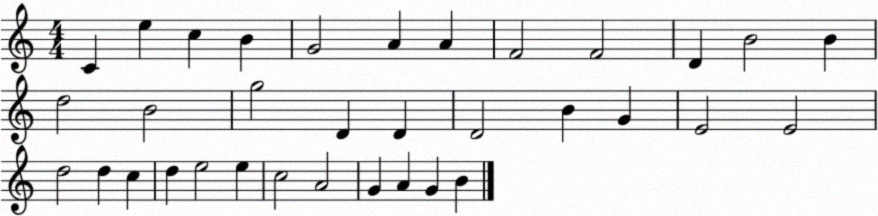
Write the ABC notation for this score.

X:1
T:
M:4/4
L:1/8
K:C
C2 e2 c2 B2 | G4 A2 A2 | F4 F4 | D2 B4 B2 |
d4 B4 | g4 D2 D2 | D4 B2 G2 | E4 E4 |
d4 d2 c2 | d2 e4 e2 | c4 A4 | G2 A2 G2 B2 |]